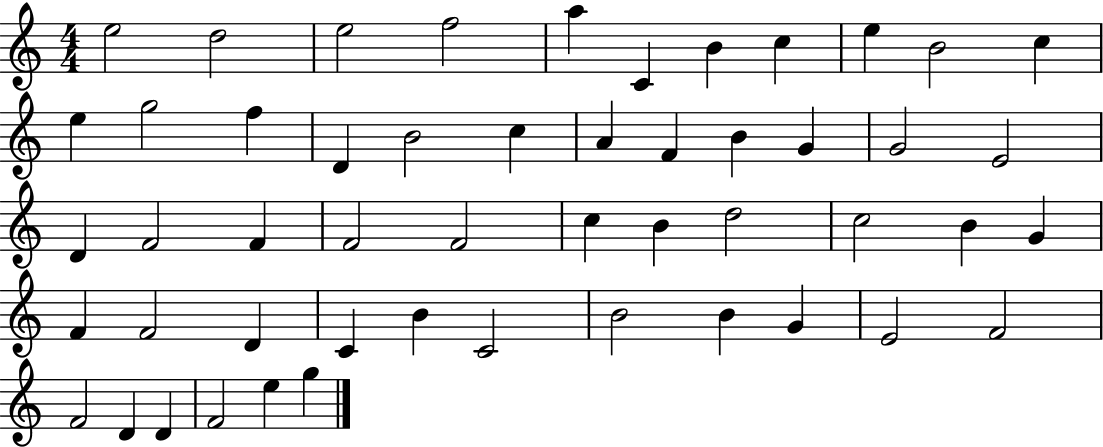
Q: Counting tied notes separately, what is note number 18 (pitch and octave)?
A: A4